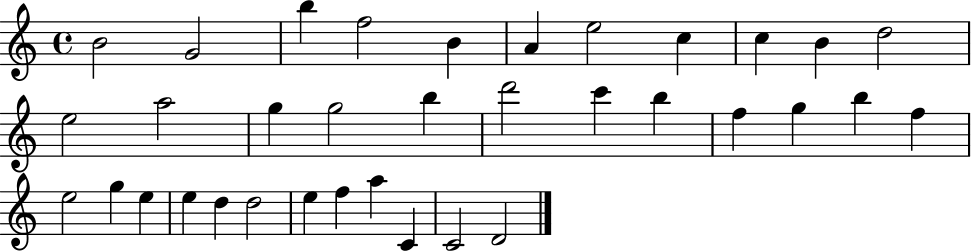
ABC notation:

X:1
T:
M:C
L:1/8
K:C
B4 G4 | b2 f4 B2 | A2 e4 c2 | c2 B2 d4 |
e4 a4 | g2 g4 b2 | d'4 c'2 b2 | f2 g2 b2 f2 |
e4 g2 e2 | e2 d2 d4 | e2 f2 a2 C2 | C4 D4 |]